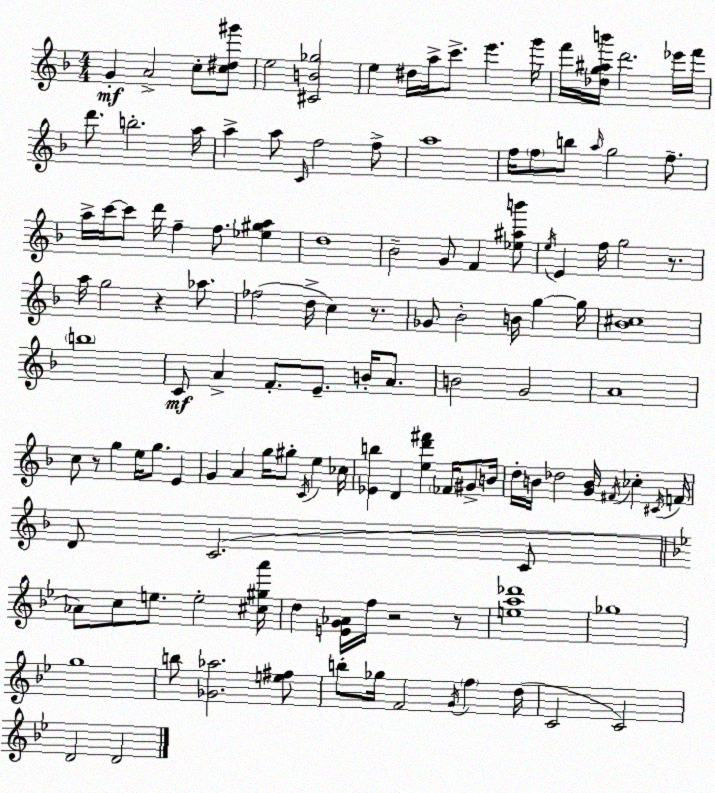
X:1
T:
M:4/4
L:1/8
K:Dm
!mf!.G2 !accent!A4 .c [c^d^g'] | e4 [^C=B_g]4 | e2 ^d/2 !accent!a/2 !accent!c'3/2 e'3 g'/2 | f'/2 [_dg^a=b']/2 =d'6 _e'/2 f'/2 |
d'3/2 .=b6 a/2 | !accent!a2 a {C/2} f4 !accent!f | a8 | f/2 f =b {a/2} g4 !tenuto!f3/2 |
!accent!a/2 c'/2- c' d'/2 !tenuto!f2 f3/2 [_e^ga]2 | d8 | !tenuto!B4 G F2 [_e^a=b'] | {/e/2} E2 f/2 g4 z3/2 |
a/2 g4 z2 _a3/2 | (_f4 !accent!d/2 c2) z3/2 | _G .B4 =B/2 =g2- =g/2 | [B^c]8 |
=b8 | !mf!C !accent!A2 .F3/2 !tenuto!E3/2 .=B/2 A3/2 | =B4 G4 | A8 |
c z g2 e/2 g3/2 E2 | G2 A2 g/2 .^g {/C/2} e2 _c/2 | [_E=b]2 D2 [=ed'^f']2 _F/2 !accent!^G =B/2 | .d/2 =B/2 _d4 [G=B]/2 {/^F/2} ._c2 {/^C/2} =F/2 |
D (C6 C ||
K:Bb
_A) c =e3/2 .=e4 [^c^g=a']/2 | d2 [=EG_A]/2 f/2 z4 z | [=ea_d']8 | _g8 |
g8 | =b [_G_a]6 [=e^f] | .=b _g/2 F4 {/=G/2} f2 (d/2 | C4 C4) |
D4 D4 |]